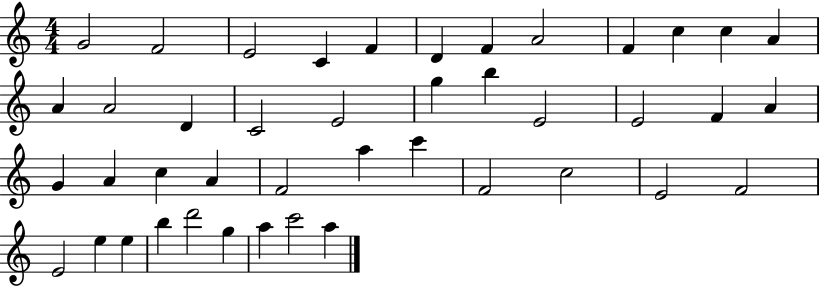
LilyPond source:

{
  \clef treble
  \numericTimeSignature
  \time 4/4
  \key c \major
  g'2 f'2 | e'2 c'4 f'4 | d'4 f'4 a'2 | f'4 c''4 c''4 a'4 | \break a'4 a'2 d'4 | c'2 e'2 | g''4 b''4 e'2 | e'2 f'4 a'4 | \break g'4 a'4 c''4 a'4 | f'2 a''4 c'''4 | f'2 c''2 | e'2 f'2 | \break e'2 e''4 e''4 | b''4 d'''2 g''4 | a''4 c'''2 a''4 | \bar "|."
}